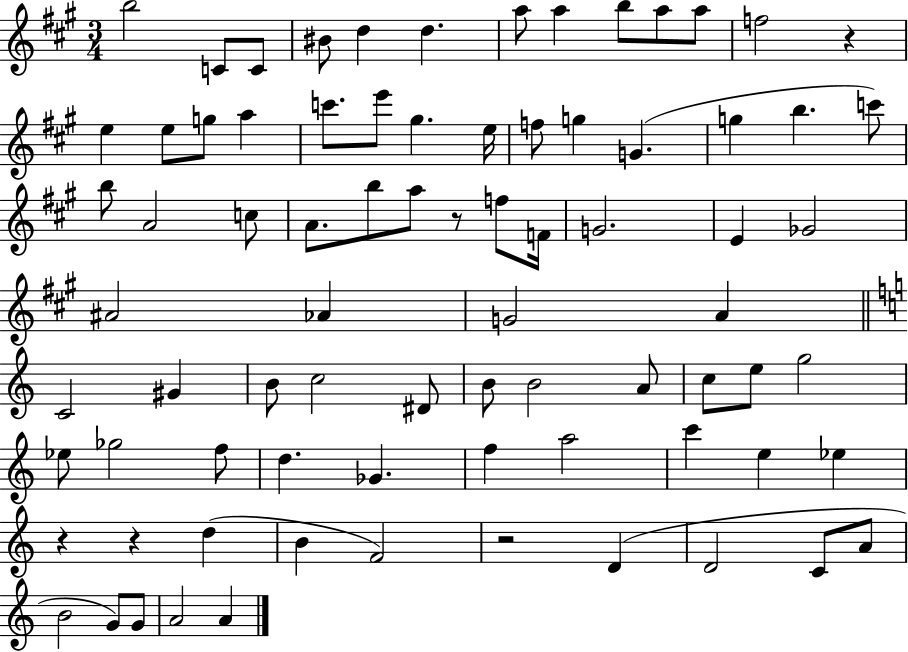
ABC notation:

X:1
T:
M:3/4
L:1/8
K:A
b4 =C =C | ^B d2 d3 | a a2 b a a | =f4 z2 |
e2 e =g a2 | =c'3/2 e' g3 e/2 | =f =g2 (=G3 | =g2 b3 =c') |
b A4 =c | A3/2 b a z =f =F/2 | =G6 | E2 _G4 |
^A4 _A2 | =G4 A2 ||
K:C
C4 ^G2 | B c4 ^D | B B4 A | c e g4 |
_e _g4 f | d3 _G3 | f2 a4 | c'2 e2 _e2 |
z2 z2 (d2 | B2 F4) | z4 (D2 | D4 C A |
B4 G) G | A4 A2 |]